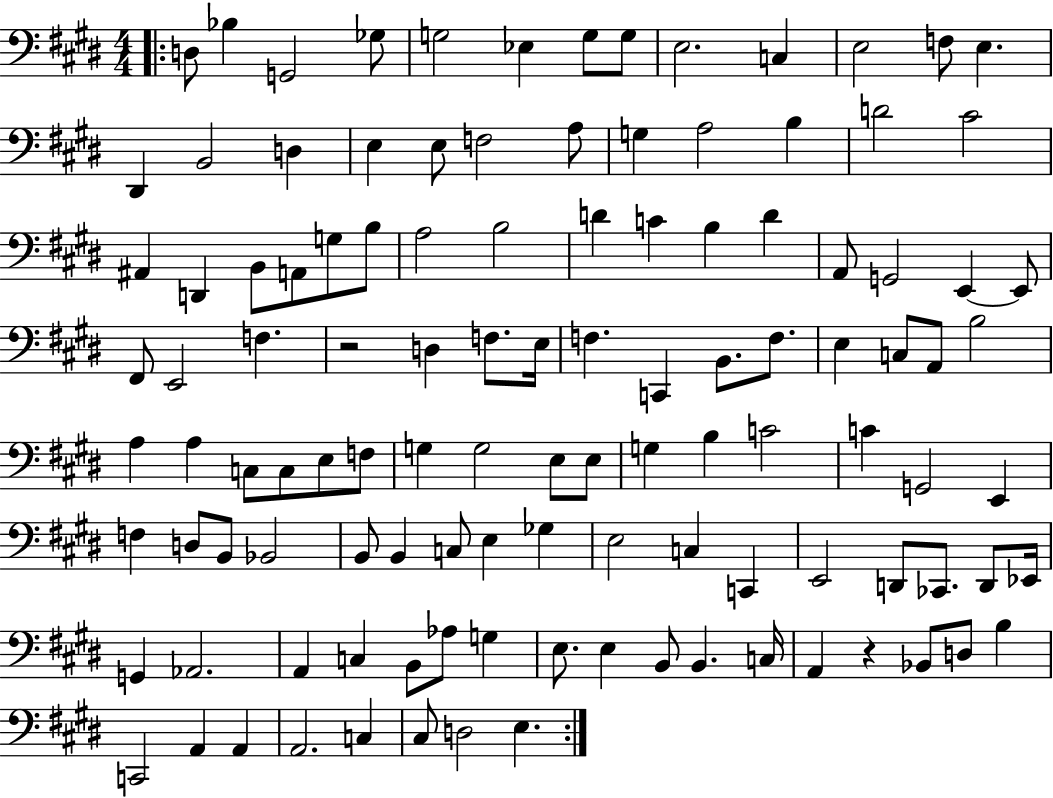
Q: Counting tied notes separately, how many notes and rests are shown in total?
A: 114